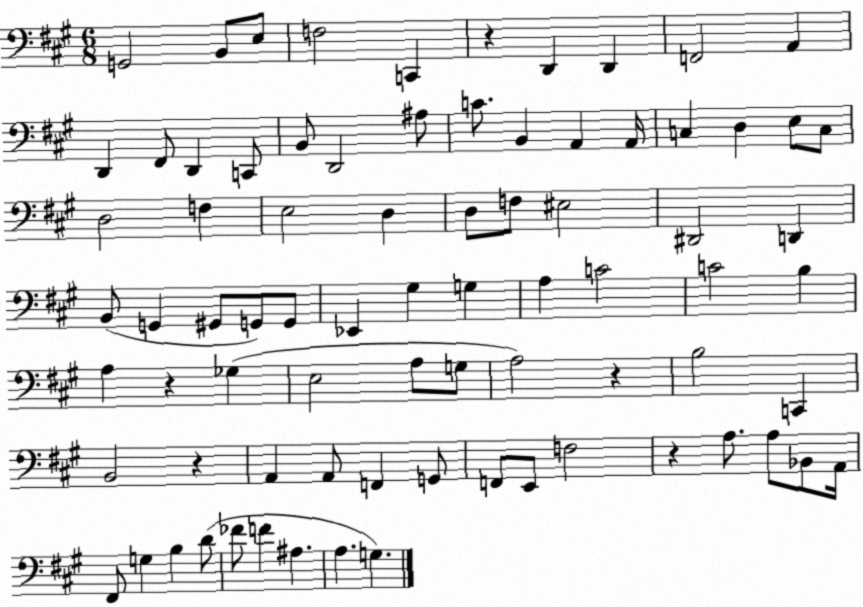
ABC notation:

X:1
T:
M:6/8
L:1/8
K:A clef=bass
=G,,4 B,, E, | =F,4 =C,,2 | z2 D,,2 D,,2 | =F,,4 A,,2 |
D,,2 F,, D,,2 =C,, | B,, D,,4 ^A, | =C3/2 B,,2 A,,2 A,,/2 | =C,2 D,2 E, =C, |
D,4 =F,2 | E,4 D,2 | D, =F, ^E,4 | ^D,,4 =D,,2 |
(B,, =G,,2 ^G,, =G,,) =G,, | _E,,2 G,2 =G,2 | A,2 =C4 | =C4 B,2 |
A,2 z2 (_G,2 | E,4 A, =G, | A,4) z2 | B,4 =C,,2 |
B,,4 z2 | A,,2 A,, =F,,2 =G,, | =F,, E,, =F,4 | z2 A,3/2 A, _B,, A,,/2 |
F,, =G,2 B,2 (D | _F =F2 ^A,3 | A,3 =G,3) |]